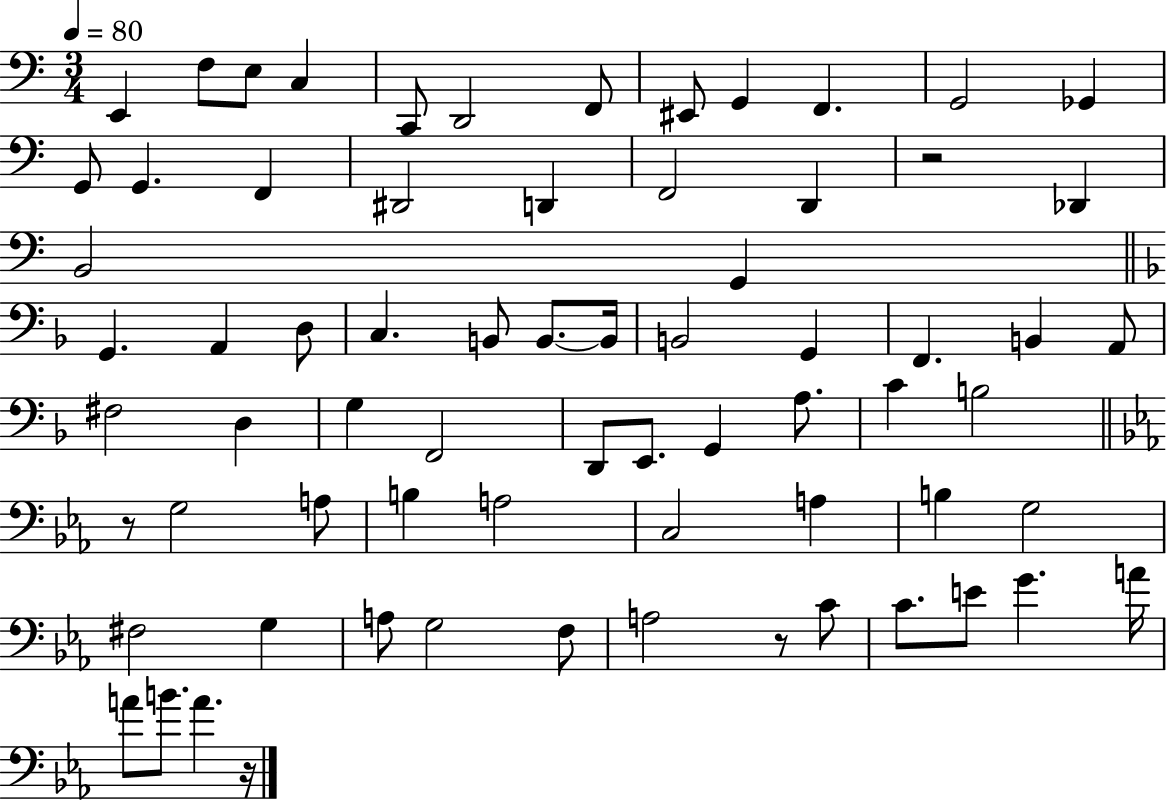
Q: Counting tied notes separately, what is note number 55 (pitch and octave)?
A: A3